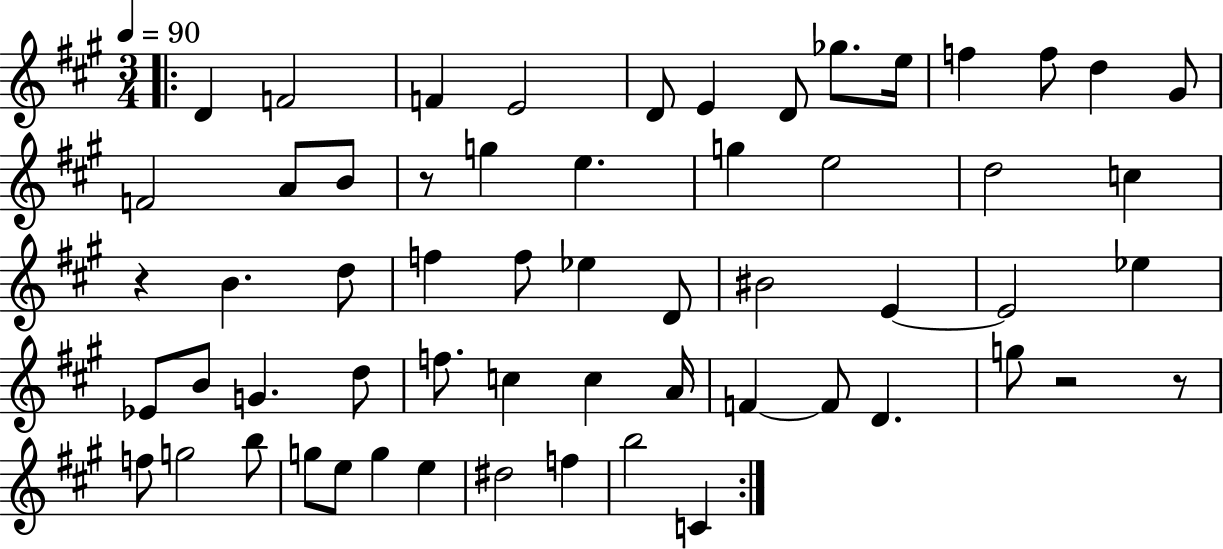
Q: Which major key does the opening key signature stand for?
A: A major